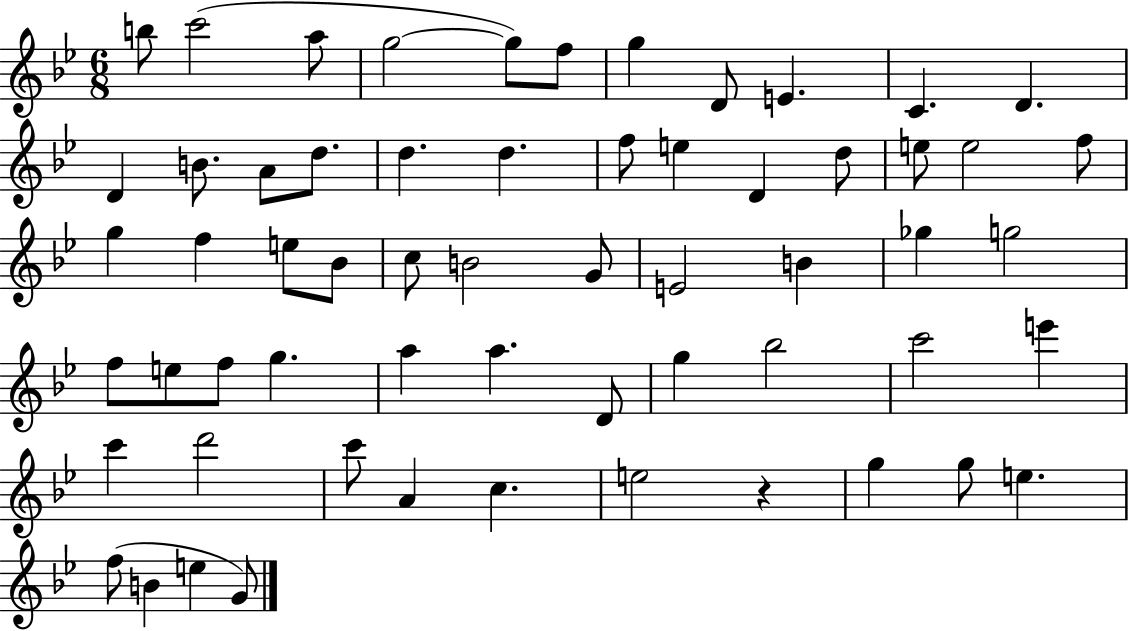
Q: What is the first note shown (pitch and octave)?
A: B5